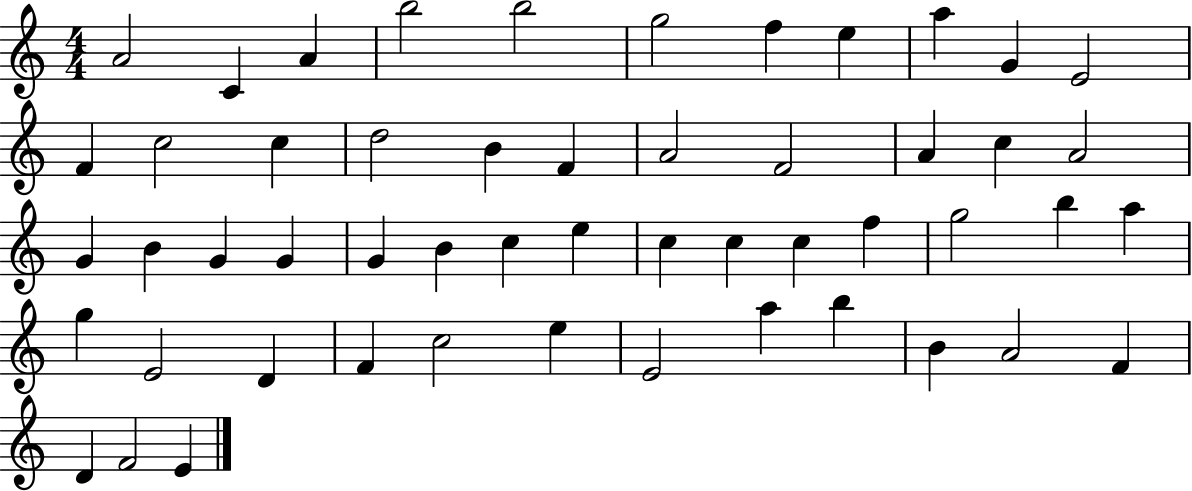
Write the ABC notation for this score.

X:1
T:
M:4/4
L:1/8
K:C
A4 C2 A2 | b4 b4 | g4 f2 e2 | a2 G2 E4 |
F2 c4 c2 | d4 B2 F2 | A4 F4 | A2 c2 A4 |
G2 B2 G2 G2 | G2 B2 c2 e2 | c2 c2 c2 f2 | g4 b2 a2 |
g2 E4 D2 | F2 c4 e2 | E4 a2 b2 | B2 A4 F2 |
D2 F4 E2 |]